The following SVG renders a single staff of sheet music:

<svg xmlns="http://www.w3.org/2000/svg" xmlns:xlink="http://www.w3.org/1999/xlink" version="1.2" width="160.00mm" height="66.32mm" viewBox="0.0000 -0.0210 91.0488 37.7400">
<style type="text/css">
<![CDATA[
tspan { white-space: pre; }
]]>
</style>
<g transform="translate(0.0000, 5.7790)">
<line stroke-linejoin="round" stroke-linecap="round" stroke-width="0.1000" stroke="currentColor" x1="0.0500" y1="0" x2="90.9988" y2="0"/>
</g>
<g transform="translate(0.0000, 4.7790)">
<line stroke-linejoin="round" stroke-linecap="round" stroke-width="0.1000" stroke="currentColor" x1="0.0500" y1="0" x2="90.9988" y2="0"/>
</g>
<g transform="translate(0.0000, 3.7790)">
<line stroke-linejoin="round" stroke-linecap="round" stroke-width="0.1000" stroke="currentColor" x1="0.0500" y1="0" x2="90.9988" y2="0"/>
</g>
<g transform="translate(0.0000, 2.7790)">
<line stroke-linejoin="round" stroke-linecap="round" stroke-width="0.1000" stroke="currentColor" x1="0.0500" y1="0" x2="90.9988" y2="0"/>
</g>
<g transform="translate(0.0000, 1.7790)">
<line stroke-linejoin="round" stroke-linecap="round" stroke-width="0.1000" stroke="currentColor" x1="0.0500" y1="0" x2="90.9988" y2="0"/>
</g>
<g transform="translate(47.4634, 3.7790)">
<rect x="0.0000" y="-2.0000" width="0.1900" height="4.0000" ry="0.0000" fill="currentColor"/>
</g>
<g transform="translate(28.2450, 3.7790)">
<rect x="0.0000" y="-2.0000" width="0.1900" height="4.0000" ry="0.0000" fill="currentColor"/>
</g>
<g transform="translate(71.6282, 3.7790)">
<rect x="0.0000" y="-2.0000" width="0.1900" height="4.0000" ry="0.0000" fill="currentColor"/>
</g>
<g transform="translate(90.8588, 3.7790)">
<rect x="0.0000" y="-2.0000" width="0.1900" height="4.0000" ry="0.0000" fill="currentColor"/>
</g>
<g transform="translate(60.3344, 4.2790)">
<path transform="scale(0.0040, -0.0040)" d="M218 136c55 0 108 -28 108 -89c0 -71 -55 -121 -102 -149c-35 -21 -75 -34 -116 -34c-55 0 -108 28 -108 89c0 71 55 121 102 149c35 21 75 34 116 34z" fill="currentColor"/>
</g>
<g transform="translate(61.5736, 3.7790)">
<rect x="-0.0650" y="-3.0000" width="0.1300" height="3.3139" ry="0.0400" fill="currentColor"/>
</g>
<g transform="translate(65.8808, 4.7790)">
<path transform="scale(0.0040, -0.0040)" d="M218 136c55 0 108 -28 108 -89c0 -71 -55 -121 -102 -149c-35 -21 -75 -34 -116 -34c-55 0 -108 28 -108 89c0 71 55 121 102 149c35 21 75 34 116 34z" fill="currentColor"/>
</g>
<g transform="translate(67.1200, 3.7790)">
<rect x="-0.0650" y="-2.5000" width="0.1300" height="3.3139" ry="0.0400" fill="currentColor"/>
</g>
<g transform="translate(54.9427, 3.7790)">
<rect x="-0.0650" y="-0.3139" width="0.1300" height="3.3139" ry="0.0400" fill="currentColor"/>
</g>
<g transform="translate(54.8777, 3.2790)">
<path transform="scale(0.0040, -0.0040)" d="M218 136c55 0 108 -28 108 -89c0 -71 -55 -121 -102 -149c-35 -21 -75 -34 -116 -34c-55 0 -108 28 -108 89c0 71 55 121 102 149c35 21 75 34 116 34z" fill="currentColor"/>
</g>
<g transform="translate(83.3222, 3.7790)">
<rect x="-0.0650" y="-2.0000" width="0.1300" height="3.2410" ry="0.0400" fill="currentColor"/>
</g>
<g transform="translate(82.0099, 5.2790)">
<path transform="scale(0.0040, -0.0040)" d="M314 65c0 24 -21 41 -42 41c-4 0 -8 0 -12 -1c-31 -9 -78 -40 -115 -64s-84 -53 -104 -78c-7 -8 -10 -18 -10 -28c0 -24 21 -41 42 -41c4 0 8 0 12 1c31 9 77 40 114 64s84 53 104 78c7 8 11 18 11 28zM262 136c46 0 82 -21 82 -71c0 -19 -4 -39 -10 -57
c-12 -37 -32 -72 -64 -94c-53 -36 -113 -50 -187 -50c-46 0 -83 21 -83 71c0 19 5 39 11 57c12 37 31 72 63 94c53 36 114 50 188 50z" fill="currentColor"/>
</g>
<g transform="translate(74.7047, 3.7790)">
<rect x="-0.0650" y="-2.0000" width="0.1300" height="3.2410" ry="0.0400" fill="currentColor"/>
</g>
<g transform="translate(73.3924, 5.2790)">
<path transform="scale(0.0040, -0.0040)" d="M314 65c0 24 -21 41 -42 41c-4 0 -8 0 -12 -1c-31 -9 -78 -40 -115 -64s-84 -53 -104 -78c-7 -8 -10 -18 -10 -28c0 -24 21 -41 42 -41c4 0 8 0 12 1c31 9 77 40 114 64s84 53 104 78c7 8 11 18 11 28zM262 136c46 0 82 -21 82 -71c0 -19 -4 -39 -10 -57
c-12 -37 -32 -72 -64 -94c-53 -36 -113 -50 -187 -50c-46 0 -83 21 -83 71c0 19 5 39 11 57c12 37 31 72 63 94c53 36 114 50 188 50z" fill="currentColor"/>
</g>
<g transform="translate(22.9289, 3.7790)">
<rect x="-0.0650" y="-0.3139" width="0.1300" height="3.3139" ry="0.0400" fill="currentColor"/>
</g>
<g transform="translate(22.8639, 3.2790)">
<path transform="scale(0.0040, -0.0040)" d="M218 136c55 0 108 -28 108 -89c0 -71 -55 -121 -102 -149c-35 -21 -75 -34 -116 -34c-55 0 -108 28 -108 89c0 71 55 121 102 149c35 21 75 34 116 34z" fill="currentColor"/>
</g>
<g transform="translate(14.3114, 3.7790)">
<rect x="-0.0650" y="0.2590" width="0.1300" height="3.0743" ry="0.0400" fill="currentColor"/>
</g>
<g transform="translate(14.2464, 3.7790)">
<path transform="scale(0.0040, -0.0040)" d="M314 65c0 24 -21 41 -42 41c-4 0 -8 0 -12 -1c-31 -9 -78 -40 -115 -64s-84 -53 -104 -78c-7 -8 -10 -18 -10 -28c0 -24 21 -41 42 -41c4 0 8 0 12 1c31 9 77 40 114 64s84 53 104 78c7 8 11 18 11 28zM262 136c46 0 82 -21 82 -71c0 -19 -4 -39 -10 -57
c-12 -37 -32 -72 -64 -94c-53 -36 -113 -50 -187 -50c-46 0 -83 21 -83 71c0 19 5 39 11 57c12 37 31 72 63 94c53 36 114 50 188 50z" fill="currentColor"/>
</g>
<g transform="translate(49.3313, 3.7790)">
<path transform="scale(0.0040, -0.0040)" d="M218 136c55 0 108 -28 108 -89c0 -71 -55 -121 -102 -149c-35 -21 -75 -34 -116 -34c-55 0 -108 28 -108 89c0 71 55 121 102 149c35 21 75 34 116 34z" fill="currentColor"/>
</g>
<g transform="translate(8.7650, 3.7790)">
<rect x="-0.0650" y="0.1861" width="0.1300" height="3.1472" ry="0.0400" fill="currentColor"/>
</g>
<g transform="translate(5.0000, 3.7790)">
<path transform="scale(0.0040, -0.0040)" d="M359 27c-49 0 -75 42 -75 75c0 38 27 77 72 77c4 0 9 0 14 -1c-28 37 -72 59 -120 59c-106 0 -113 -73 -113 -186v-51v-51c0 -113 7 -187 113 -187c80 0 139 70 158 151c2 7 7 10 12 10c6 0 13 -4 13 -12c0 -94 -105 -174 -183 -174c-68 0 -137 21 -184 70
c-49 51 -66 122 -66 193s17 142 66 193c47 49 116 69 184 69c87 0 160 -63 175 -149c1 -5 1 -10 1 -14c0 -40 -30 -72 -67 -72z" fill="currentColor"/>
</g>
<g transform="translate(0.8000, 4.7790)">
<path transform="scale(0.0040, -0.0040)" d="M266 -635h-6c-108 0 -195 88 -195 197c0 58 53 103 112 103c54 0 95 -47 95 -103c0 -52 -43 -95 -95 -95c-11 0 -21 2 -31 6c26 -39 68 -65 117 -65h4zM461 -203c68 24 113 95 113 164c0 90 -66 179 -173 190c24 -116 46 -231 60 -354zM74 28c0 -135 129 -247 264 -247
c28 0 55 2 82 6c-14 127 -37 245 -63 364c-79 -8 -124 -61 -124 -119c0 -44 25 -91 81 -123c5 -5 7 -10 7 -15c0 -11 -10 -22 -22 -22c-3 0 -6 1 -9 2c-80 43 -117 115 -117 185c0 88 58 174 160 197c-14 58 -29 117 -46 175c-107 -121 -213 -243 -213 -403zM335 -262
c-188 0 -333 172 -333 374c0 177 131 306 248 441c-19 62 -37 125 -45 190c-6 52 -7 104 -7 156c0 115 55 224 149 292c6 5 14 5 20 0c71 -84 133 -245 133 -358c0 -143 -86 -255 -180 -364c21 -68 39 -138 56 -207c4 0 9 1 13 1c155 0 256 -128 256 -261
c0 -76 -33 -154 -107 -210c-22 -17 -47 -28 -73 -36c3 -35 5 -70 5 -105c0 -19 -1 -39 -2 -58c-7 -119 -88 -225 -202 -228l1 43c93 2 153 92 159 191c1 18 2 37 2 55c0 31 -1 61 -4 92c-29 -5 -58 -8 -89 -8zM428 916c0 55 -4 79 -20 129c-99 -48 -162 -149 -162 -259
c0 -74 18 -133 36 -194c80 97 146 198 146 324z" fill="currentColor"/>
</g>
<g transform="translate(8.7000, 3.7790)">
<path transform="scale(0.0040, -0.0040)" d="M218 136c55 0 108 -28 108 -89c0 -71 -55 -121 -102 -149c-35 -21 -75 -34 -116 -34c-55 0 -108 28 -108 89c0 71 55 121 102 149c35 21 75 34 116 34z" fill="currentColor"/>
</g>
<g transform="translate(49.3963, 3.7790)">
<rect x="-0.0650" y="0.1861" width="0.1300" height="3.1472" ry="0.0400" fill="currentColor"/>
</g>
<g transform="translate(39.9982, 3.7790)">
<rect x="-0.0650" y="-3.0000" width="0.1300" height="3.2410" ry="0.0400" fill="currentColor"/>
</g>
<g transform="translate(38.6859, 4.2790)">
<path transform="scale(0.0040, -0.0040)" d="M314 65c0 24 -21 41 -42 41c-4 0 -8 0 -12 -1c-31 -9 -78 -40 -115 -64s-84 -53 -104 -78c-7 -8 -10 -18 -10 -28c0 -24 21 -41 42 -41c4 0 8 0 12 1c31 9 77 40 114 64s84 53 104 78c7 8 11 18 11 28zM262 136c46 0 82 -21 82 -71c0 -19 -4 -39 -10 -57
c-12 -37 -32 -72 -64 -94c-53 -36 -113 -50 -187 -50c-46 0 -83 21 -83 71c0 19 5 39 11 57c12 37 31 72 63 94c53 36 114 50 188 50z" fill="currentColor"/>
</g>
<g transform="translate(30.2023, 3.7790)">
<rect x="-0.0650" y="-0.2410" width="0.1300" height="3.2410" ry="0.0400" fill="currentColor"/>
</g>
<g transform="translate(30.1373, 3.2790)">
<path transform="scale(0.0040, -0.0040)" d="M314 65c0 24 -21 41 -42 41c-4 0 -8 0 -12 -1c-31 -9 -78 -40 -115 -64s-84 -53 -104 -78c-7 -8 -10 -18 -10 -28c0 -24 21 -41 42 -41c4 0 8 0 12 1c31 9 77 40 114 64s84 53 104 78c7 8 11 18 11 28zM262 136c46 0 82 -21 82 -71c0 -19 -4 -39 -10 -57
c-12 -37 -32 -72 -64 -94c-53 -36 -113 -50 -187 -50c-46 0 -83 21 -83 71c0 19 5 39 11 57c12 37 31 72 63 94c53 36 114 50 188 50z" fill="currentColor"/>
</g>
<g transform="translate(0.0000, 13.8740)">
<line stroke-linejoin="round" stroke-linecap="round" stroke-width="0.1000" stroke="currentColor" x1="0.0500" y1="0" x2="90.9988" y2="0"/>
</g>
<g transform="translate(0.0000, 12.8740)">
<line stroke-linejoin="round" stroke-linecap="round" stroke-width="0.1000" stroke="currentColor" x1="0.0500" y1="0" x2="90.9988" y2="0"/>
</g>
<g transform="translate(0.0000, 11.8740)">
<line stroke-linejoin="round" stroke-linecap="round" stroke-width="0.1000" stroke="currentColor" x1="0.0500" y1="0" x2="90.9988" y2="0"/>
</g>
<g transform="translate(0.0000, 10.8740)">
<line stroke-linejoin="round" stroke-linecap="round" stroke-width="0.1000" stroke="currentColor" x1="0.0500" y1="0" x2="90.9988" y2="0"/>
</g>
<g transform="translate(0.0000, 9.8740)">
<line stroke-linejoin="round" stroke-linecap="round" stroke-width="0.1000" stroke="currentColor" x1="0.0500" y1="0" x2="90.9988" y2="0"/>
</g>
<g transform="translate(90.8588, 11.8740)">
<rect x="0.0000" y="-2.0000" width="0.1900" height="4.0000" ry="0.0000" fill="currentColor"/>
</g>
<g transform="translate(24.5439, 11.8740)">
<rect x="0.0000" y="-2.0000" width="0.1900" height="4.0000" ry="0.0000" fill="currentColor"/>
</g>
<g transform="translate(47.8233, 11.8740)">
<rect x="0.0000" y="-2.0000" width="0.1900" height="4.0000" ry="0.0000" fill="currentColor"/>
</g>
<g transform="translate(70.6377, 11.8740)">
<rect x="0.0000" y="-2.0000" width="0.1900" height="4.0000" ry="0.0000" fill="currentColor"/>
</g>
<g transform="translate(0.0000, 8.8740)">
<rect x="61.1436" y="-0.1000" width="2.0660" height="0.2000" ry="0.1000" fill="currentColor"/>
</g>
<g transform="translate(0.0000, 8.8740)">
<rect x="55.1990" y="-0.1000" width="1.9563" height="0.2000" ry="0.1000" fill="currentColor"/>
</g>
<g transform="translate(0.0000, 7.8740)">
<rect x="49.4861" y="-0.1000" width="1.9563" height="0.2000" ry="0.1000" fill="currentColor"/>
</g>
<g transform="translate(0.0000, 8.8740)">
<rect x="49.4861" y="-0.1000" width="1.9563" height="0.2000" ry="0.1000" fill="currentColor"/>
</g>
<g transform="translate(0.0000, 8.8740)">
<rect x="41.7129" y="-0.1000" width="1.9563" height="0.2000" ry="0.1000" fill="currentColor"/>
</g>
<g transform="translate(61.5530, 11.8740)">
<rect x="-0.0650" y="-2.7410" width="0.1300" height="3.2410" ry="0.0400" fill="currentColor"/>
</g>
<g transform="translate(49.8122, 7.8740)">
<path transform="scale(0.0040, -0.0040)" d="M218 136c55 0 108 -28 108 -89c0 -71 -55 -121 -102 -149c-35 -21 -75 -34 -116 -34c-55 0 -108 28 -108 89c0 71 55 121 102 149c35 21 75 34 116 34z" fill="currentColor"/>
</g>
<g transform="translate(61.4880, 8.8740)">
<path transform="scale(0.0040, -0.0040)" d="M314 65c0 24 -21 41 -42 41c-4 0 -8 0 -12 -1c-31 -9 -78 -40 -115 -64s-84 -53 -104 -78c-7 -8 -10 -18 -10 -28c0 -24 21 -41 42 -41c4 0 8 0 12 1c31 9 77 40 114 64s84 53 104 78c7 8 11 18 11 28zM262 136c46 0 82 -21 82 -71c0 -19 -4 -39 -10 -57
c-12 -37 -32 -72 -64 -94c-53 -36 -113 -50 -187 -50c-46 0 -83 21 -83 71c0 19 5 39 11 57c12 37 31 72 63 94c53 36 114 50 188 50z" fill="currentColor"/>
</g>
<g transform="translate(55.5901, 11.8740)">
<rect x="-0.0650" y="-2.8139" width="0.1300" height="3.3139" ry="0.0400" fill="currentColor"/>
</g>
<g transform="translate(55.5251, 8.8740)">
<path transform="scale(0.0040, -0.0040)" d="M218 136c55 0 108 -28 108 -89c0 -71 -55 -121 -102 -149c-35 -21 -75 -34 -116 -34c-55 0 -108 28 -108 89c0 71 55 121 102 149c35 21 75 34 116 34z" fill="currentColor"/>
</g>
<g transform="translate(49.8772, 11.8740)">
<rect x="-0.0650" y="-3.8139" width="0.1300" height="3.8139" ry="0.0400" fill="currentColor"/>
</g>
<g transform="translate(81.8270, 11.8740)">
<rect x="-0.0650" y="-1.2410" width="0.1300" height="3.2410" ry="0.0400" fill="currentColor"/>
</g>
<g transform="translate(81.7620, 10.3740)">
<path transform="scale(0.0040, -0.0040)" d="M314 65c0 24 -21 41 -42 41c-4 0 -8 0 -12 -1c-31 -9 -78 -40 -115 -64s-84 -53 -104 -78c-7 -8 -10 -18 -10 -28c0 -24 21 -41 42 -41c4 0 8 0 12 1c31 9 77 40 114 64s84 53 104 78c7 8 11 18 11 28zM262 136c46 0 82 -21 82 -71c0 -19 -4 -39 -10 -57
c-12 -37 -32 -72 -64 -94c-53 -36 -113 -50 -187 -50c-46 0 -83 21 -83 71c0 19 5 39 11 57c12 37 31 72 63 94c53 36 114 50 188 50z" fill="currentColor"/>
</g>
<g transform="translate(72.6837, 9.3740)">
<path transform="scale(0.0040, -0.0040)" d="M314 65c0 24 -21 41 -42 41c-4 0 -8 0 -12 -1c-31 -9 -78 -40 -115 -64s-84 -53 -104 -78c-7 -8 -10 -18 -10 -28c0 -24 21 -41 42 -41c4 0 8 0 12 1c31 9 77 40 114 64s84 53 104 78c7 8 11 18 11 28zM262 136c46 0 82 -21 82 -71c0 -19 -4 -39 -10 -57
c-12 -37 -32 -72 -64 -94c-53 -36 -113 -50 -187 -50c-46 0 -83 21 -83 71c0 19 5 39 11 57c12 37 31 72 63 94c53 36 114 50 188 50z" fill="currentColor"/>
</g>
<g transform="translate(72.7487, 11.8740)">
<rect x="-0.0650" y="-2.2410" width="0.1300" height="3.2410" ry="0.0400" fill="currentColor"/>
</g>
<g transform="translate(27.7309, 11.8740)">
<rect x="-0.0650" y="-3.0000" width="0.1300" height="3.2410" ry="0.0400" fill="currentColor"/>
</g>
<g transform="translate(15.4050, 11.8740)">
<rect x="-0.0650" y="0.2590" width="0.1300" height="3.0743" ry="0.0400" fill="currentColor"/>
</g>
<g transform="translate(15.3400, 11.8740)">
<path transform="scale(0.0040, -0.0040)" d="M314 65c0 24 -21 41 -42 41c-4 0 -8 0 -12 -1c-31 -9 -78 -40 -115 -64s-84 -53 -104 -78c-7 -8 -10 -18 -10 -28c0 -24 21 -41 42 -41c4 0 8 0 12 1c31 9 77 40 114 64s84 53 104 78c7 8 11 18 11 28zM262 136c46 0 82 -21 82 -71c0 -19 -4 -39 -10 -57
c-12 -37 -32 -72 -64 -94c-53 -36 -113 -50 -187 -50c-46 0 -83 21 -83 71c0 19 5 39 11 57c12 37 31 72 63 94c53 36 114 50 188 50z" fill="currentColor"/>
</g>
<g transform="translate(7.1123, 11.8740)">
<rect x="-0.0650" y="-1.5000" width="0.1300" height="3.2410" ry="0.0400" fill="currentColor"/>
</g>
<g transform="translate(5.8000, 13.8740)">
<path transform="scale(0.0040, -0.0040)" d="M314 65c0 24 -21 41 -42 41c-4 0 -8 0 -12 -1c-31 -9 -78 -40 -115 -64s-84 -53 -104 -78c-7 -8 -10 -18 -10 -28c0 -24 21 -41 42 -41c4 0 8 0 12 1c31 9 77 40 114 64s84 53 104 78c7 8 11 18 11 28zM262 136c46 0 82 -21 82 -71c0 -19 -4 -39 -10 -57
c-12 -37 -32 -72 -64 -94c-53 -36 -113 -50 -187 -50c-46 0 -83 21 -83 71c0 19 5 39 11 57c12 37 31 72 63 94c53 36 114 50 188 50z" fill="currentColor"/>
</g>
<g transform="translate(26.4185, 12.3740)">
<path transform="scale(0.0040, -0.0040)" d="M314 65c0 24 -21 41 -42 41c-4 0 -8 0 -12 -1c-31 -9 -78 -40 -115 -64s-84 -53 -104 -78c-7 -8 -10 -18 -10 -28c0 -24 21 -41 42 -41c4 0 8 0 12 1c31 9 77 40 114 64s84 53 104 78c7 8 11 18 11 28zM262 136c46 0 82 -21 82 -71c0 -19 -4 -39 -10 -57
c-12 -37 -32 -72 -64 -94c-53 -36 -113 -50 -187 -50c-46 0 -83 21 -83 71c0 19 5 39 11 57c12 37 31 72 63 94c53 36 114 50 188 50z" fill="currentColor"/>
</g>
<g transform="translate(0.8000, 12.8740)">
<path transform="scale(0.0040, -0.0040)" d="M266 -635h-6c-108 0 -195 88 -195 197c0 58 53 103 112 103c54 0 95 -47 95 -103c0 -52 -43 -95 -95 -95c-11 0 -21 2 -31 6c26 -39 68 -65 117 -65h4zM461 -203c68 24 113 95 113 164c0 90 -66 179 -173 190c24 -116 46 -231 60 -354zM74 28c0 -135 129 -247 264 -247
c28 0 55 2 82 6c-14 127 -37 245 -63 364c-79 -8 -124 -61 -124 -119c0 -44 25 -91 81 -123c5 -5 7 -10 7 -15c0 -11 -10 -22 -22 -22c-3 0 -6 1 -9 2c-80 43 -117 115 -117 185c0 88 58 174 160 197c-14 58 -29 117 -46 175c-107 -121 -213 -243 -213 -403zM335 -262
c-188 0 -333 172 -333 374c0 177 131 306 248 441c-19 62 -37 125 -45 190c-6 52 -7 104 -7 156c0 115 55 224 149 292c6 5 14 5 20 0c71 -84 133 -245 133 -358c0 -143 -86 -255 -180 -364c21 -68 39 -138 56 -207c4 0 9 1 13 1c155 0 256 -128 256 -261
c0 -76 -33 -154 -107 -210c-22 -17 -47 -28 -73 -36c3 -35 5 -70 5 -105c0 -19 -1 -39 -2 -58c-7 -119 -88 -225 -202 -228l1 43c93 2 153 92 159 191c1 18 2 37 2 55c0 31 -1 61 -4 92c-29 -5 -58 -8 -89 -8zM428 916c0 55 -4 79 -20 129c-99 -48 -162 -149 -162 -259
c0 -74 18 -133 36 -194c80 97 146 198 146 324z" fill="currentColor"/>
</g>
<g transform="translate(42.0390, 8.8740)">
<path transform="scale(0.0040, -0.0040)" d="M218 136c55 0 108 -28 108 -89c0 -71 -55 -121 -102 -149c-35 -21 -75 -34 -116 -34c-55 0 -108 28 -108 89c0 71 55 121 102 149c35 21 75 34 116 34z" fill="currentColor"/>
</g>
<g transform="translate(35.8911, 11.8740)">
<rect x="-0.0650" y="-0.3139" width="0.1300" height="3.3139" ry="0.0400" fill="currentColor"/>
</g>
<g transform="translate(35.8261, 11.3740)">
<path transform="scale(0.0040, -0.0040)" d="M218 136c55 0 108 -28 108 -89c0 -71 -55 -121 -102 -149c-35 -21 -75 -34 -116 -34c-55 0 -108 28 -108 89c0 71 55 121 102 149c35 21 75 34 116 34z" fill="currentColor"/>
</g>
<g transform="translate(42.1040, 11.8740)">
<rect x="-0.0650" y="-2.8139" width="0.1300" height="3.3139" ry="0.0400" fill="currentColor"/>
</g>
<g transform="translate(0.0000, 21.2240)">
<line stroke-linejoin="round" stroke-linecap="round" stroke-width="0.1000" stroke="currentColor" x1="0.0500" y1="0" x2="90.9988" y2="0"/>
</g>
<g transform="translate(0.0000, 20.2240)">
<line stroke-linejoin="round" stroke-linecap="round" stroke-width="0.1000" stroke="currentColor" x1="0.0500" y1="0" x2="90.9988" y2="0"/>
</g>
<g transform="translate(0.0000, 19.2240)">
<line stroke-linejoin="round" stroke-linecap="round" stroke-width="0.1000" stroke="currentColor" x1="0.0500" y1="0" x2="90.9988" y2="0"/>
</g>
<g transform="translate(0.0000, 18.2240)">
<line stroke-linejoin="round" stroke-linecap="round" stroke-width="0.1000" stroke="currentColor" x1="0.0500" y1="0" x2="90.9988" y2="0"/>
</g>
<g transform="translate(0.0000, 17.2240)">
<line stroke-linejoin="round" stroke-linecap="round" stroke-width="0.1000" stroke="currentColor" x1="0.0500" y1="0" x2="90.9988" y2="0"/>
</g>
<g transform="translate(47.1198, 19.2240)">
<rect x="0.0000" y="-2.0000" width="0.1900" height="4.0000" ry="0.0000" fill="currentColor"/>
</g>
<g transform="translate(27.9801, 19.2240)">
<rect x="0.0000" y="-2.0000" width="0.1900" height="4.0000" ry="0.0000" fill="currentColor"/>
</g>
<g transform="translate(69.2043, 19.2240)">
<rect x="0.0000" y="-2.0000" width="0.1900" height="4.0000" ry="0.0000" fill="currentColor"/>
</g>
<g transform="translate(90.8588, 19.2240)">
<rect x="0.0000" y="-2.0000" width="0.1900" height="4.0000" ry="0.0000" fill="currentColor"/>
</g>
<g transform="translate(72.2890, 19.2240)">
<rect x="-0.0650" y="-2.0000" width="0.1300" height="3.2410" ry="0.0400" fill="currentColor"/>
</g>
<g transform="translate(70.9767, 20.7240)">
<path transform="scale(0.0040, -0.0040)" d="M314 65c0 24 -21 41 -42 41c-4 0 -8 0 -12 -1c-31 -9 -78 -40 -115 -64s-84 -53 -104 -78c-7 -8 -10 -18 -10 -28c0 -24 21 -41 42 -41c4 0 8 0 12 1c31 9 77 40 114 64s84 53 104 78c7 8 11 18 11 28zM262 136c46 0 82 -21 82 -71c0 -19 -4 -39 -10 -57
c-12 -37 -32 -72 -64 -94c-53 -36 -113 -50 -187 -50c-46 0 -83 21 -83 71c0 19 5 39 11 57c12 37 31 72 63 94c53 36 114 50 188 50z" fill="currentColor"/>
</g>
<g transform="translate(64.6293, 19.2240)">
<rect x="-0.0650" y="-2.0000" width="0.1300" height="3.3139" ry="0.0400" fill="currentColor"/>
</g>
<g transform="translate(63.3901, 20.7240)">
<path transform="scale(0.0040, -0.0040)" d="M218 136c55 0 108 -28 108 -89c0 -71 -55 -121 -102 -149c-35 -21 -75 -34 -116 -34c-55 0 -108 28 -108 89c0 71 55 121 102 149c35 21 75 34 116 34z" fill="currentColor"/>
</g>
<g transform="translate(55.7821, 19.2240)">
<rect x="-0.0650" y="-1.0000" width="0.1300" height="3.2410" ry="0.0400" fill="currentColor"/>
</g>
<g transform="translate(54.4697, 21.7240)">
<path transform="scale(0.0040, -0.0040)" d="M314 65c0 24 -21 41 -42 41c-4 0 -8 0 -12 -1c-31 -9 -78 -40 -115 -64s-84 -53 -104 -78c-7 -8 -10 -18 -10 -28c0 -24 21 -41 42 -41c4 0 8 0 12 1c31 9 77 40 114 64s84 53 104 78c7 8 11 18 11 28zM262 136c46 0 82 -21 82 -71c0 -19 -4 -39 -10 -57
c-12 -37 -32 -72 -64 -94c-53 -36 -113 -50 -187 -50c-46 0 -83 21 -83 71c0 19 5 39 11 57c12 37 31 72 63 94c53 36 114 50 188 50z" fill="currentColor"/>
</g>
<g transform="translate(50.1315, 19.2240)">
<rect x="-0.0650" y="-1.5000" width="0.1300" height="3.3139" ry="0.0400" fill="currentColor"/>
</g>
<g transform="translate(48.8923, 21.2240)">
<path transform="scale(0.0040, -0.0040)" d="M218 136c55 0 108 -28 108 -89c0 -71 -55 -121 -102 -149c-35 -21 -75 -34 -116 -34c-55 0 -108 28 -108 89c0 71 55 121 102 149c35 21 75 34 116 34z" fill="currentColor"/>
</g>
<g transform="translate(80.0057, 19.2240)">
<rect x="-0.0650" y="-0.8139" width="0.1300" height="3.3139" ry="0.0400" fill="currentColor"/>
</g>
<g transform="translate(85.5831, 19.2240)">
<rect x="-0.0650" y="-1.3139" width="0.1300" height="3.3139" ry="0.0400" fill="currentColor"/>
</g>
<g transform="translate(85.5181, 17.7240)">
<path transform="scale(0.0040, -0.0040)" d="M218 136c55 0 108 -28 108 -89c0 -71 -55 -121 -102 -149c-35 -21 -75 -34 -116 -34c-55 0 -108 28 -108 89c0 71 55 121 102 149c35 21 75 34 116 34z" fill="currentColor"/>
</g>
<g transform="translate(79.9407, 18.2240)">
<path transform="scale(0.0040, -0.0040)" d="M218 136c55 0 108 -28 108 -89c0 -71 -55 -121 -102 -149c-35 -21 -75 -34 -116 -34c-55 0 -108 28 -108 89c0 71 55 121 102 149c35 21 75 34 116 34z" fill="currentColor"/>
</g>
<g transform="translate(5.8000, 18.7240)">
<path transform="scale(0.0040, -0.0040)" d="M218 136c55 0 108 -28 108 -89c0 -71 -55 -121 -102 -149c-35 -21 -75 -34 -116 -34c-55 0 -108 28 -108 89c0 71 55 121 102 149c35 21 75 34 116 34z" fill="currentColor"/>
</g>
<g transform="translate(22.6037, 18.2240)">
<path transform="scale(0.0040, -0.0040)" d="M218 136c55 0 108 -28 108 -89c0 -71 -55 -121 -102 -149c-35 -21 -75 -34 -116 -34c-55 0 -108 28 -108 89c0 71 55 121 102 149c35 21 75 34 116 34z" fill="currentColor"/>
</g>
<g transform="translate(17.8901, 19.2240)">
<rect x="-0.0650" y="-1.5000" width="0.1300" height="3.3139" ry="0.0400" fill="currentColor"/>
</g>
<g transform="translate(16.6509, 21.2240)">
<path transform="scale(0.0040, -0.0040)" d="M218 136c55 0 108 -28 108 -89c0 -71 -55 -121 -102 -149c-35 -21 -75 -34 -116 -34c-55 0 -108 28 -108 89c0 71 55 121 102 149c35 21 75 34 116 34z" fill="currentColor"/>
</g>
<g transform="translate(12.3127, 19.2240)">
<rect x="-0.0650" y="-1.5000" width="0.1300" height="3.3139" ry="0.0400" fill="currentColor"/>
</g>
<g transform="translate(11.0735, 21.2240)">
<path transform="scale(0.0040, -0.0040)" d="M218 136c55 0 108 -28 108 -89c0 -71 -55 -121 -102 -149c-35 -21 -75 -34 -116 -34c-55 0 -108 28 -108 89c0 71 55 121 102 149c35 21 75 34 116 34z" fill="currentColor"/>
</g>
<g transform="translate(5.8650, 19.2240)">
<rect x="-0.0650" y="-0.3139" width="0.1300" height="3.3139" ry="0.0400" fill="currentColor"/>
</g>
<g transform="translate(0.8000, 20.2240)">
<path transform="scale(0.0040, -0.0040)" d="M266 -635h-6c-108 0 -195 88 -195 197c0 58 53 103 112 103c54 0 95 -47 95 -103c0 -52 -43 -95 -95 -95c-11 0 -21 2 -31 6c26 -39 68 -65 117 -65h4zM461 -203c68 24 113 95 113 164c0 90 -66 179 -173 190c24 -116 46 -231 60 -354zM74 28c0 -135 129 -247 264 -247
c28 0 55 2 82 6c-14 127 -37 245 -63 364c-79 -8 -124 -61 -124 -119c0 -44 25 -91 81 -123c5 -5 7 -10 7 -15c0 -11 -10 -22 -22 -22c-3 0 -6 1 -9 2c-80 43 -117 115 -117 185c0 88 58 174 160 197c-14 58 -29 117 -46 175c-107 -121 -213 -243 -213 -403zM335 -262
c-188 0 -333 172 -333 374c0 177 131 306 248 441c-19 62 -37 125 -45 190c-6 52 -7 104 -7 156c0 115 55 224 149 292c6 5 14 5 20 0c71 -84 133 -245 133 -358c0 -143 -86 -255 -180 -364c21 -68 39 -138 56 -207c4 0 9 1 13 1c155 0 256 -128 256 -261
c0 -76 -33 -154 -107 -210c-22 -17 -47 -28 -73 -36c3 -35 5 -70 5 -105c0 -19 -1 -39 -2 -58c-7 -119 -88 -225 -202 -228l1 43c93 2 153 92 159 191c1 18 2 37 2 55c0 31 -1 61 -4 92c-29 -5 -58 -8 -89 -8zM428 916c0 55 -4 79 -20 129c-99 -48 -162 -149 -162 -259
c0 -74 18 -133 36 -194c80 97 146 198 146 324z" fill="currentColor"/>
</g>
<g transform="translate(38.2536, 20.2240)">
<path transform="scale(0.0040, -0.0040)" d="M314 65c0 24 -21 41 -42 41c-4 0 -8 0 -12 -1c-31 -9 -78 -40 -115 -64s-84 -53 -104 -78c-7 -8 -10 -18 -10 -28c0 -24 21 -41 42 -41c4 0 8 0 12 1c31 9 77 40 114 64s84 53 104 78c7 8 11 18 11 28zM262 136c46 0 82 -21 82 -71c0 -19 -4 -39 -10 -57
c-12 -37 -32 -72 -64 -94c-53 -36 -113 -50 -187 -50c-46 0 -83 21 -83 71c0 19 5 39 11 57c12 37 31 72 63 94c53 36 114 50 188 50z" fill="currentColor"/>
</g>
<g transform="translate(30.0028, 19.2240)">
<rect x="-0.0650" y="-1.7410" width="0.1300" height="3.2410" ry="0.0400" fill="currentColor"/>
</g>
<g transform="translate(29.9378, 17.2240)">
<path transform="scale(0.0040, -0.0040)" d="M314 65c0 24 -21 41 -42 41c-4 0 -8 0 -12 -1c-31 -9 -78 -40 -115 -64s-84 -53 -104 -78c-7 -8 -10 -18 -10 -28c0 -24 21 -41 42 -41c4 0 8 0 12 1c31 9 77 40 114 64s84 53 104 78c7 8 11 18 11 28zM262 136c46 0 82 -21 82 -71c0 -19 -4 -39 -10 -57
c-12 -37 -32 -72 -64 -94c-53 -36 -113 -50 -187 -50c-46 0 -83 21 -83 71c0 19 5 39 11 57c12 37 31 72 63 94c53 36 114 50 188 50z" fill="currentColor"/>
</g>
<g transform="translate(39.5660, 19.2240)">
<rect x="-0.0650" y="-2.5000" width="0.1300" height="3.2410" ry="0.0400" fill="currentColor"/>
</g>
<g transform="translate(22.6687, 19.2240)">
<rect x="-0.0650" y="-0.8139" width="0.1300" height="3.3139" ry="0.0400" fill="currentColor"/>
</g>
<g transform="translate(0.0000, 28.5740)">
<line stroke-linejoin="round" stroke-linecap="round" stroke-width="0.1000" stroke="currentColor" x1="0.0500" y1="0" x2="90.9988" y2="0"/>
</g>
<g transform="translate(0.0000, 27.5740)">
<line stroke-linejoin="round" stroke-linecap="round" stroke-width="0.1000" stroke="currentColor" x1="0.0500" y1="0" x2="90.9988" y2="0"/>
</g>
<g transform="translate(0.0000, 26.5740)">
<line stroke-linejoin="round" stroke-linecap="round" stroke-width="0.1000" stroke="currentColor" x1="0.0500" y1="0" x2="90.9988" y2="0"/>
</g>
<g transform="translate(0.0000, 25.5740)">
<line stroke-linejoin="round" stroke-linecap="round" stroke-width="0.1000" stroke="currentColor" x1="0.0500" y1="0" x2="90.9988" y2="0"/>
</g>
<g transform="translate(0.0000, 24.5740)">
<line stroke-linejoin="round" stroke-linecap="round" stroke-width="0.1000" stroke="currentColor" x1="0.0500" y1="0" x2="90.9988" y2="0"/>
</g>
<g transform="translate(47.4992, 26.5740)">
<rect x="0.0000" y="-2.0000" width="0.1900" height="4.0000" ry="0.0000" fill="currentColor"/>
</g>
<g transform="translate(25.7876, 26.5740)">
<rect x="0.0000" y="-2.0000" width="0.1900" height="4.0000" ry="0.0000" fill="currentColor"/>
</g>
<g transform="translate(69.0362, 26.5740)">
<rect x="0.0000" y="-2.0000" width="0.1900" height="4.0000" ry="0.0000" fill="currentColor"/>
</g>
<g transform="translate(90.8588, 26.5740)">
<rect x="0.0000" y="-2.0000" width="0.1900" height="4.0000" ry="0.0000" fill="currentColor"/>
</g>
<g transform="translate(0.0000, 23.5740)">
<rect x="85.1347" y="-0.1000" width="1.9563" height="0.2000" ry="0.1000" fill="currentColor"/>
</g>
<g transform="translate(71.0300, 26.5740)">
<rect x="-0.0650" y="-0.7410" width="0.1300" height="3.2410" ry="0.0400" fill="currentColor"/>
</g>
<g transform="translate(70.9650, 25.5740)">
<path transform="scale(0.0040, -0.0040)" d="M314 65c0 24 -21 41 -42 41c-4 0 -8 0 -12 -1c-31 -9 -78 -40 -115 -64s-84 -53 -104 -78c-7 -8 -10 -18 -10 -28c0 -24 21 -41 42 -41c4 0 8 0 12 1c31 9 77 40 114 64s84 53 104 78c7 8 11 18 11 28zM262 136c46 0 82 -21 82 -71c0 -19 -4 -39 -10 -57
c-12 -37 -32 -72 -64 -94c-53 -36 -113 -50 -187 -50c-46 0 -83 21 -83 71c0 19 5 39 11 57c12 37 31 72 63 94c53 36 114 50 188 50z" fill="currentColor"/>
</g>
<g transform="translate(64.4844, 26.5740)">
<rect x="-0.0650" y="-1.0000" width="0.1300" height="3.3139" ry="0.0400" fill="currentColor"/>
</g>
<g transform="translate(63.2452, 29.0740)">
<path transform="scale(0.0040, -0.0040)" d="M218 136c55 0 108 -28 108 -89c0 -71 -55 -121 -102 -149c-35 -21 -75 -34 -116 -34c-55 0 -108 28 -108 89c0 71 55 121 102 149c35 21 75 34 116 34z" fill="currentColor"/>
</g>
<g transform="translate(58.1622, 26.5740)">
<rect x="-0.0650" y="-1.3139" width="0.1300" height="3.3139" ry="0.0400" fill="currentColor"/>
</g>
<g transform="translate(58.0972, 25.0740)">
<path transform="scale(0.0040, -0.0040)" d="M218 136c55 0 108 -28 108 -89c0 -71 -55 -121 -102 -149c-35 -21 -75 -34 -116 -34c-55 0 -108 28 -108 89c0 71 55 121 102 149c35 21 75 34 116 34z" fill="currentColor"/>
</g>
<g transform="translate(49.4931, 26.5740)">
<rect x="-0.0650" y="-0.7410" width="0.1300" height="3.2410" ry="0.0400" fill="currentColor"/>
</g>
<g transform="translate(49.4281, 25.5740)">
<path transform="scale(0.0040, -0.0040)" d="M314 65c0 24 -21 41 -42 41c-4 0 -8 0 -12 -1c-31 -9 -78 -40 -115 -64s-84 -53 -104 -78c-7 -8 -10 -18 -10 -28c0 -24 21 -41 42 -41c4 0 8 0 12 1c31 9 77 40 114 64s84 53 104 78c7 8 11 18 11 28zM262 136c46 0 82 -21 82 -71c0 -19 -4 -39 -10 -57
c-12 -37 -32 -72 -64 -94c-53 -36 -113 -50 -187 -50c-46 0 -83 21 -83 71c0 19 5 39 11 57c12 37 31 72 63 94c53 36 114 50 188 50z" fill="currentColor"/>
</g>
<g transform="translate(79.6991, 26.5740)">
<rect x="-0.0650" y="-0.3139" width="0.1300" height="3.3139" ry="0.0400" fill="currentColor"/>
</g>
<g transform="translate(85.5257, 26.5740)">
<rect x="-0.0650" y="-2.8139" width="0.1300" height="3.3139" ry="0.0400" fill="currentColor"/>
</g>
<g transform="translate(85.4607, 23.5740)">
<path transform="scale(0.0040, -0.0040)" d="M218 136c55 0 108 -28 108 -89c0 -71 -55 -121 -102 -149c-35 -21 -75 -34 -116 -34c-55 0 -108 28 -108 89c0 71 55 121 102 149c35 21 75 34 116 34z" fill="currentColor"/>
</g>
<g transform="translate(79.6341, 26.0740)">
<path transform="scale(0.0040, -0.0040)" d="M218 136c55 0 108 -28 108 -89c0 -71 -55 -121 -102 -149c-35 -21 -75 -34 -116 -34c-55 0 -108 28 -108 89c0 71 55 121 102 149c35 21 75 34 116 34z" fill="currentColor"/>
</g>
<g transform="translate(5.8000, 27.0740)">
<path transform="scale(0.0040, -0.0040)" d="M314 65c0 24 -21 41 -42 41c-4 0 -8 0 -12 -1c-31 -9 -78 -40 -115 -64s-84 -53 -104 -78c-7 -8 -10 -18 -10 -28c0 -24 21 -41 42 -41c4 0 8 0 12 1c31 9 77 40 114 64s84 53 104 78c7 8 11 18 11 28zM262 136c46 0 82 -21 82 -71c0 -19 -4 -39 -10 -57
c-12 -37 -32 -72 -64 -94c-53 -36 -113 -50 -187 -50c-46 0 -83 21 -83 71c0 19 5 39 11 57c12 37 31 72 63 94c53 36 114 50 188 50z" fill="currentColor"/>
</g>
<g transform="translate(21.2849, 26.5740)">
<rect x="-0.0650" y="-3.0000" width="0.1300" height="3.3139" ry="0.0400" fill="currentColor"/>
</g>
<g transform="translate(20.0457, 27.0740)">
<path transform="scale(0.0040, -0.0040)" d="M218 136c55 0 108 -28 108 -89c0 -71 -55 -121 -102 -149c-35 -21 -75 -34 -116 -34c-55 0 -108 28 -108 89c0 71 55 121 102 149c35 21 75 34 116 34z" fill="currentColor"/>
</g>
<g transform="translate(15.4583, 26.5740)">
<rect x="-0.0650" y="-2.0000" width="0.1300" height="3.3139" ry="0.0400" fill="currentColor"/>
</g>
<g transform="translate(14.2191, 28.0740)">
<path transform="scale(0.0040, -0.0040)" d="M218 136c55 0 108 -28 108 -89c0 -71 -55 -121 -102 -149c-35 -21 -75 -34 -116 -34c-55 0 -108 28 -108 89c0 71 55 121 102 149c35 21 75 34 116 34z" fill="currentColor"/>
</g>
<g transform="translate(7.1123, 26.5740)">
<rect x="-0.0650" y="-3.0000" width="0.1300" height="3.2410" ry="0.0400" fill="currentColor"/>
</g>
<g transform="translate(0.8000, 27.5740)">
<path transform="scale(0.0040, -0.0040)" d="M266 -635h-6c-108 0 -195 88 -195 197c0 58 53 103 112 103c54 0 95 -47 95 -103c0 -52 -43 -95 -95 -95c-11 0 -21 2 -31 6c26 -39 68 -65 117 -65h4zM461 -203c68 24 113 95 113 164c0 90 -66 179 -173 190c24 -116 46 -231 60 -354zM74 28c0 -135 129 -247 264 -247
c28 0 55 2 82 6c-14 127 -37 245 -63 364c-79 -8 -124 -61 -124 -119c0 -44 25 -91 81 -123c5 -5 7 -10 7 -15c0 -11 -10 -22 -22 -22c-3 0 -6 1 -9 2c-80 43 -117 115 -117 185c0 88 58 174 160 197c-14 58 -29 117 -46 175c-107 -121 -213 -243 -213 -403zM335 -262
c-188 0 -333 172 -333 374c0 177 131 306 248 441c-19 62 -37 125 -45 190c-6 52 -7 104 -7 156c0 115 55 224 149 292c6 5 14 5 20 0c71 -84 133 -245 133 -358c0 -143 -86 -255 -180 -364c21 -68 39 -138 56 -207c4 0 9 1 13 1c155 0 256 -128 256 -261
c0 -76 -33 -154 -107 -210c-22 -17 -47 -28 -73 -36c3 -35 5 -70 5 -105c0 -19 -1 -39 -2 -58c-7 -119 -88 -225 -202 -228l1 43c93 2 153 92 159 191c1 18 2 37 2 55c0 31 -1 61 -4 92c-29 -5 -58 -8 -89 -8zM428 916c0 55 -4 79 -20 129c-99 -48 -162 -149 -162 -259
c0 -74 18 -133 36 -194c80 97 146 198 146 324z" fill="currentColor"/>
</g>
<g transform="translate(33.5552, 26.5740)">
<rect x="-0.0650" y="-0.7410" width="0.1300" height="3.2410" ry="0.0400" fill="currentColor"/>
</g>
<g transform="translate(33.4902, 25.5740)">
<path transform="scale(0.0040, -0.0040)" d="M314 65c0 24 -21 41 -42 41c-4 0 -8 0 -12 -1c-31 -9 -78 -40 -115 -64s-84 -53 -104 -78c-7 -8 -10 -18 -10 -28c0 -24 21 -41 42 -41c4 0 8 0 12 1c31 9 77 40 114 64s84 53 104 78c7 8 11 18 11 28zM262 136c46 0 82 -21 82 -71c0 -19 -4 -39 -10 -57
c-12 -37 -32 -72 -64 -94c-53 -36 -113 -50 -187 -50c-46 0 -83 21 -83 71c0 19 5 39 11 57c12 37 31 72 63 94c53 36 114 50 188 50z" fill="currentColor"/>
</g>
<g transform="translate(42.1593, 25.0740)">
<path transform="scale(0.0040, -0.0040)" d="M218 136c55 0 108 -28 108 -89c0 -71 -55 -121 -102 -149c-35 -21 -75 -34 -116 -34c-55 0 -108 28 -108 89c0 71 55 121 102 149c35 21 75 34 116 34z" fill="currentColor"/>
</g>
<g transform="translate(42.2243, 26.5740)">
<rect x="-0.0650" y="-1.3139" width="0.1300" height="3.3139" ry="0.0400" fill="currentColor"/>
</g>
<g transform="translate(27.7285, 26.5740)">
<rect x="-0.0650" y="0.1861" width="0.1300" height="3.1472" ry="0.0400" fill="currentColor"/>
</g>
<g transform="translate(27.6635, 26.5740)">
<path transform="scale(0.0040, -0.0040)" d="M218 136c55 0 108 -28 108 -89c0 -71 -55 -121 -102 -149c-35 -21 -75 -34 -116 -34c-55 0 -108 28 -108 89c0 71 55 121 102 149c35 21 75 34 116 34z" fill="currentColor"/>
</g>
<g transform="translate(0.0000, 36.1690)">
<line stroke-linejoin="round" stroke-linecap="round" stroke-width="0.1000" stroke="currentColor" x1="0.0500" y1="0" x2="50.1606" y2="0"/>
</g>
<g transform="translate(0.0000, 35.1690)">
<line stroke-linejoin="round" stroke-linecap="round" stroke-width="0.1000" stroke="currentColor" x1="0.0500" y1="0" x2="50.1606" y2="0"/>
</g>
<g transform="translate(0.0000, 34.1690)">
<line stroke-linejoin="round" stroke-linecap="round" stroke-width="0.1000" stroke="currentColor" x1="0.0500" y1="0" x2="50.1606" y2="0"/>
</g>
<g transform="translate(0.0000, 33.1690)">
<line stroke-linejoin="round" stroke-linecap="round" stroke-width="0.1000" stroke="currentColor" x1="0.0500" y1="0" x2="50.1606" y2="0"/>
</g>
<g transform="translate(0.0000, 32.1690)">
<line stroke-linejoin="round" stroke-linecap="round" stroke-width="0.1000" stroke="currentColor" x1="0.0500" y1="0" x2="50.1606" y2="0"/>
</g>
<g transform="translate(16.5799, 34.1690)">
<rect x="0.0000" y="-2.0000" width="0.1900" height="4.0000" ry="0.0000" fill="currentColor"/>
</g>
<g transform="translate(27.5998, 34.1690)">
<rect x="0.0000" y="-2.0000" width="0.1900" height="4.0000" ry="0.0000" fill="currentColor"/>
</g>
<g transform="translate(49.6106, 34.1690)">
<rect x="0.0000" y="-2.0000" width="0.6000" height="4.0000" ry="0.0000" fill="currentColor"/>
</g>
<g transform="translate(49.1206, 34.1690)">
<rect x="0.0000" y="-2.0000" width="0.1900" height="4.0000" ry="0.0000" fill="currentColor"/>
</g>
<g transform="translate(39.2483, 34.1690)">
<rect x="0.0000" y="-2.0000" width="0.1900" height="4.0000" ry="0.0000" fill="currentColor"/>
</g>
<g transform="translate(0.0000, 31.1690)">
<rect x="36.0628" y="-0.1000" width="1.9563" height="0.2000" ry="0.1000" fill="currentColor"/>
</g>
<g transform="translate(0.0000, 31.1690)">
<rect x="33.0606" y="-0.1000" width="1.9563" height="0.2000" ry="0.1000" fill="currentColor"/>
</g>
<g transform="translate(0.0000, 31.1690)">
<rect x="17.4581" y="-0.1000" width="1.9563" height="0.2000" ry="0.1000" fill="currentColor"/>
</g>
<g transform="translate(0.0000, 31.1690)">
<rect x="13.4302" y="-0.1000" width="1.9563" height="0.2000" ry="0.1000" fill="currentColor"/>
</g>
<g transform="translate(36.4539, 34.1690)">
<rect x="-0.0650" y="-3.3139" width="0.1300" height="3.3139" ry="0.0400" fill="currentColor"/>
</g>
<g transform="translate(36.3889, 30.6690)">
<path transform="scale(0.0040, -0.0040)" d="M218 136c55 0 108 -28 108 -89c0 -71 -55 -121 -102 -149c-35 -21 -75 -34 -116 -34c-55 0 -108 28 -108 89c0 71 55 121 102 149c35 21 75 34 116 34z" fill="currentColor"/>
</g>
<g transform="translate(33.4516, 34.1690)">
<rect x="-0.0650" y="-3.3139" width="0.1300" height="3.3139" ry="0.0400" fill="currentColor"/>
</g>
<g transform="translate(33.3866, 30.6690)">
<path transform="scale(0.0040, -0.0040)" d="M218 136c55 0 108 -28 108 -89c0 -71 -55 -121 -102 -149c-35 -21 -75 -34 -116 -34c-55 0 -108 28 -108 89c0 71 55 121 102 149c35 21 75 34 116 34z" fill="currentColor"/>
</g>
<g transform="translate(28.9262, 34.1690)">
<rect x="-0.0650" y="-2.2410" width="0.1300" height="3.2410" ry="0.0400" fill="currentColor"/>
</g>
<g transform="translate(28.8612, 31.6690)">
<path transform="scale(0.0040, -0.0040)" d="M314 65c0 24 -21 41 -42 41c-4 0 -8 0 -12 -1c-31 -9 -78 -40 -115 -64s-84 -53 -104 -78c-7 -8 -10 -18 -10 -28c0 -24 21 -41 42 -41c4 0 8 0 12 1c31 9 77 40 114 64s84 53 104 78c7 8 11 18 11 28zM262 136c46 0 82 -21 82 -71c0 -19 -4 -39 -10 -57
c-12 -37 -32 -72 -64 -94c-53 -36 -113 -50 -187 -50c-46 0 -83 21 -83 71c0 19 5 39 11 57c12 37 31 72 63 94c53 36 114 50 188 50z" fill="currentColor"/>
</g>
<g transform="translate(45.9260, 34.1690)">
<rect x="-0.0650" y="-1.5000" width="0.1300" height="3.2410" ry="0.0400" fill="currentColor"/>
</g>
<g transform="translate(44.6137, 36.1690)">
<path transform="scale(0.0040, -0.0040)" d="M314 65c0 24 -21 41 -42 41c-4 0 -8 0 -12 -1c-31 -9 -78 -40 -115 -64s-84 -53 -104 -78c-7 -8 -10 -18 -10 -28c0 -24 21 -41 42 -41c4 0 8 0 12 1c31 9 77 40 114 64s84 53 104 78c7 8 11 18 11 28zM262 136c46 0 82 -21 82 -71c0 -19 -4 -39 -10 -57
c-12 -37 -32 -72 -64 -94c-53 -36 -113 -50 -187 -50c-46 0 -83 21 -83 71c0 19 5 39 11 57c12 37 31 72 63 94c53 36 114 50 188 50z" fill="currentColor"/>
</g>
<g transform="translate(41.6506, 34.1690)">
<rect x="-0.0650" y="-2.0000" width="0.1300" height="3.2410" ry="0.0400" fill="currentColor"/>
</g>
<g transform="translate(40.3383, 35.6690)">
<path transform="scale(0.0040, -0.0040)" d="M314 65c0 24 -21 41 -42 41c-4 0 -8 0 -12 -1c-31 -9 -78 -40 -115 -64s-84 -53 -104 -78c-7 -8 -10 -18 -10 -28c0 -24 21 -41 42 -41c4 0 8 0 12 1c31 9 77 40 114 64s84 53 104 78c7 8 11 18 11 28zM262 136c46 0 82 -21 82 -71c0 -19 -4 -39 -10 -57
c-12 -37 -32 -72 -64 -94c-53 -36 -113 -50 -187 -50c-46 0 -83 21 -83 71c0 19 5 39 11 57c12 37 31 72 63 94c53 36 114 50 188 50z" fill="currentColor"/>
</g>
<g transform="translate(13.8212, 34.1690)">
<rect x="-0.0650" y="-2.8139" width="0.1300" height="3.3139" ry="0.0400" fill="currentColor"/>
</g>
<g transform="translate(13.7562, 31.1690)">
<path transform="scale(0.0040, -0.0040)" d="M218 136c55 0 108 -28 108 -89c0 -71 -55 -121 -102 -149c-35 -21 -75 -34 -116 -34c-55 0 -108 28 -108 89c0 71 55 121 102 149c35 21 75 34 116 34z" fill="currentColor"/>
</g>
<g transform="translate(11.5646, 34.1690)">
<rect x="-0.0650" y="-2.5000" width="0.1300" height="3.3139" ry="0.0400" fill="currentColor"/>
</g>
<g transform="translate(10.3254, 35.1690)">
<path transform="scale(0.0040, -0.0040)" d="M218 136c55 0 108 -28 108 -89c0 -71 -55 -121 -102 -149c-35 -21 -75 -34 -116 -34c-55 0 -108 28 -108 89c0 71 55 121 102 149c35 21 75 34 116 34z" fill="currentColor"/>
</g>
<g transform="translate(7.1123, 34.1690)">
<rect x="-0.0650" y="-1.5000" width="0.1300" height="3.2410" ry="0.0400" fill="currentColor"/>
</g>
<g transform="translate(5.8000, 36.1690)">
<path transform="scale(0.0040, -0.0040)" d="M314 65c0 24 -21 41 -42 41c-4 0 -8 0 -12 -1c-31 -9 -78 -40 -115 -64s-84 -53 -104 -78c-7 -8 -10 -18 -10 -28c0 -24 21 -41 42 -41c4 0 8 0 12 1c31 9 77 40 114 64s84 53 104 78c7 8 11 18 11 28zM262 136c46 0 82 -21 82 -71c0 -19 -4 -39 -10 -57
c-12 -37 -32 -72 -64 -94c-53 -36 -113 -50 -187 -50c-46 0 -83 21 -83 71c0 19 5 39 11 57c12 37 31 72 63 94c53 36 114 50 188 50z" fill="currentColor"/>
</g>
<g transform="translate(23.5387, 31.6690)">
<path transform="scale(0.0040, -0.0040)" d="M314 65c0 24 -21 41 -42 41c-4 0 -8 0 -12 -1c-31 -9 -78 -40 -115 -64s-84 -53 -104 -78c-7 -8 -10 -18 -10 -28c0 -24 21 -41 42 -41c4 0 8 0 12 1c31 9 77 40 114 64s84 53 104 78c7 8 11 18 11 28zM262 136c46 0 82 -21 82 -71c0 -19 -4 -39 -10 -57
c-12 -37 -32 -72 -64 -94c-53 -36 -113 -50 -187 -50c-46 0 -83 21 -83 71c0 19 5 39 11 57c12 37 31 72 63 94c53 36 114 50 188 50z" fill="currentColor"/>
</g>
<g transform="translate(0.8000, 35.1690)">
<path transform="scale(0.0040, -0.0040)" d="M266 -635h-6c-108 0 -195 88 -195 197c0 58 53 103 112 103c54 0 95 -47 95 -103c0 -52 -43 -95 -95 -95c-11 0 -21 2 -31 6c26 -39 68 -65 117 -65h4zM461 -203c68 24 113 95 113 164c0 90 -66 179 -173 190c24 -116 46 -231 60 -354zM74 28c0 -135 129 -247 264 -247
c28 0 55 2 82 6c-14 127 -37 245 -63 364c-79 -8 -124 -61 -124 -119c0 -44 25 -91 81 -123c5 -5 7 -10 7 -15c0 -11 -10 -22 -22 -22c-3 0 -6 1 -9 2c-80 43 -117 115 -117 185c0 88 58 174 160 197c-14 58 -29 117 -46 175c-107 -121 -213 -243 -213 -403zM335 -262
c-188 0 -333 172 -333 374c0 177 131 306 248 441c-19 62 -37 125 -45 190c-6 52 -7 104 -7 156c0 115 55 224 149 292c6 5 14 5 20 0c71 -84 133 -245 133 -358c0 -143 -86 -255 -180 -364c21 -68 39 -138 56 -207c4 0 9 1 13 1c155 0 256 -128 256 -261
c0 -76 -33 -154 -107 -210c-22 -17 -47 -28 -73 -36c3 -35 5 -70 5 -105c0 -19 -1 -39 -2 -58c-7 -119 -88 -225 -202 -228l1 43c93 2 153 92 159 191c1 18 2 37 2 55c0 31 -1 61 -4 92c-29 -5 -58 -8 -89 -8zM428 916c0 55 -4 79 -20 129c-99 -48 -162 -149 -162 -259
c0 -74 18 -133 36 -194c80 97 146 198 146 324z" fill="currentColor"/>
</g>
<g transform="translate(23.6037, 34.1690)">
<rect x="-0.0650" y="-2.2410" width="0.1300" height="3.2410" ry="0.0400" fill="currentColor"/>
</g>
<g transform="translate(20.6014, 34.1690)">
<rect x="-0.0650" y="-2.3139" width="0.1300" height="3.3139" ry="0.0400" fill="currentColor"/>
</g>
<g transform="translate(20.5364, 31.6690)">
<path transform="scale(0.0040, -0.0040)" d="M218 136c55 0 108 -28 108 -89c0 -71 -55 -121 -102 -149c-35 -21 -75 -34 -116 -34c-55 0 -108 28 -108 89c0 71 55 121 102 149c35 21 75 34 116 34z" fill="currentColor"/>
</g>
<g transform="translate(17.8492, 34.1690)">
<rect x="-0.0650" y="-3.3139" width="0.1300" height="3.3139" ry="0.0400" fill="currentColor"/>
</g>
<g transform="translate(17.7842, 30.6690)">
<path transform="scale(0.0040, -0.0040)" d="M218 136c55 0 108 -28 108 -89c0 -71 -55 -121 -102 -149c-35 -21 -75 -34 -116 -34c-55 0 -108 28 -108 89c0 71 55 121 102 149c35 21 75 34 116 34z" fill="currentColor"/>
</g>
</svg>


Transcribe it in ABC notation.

X:1
T:
M:C
L:1/8
K:C
B2 B4 c2 | c4 A4 | B2 c2 A2 G2 | F4 F4 |
E4 B4 | A4 c2 a2 | c'2 a2 a4 | g4 e4 |
c2 E2 E2 d2 | f4 G4 | E2 D4 F2 | F4 d2 e2 |
A4 F2 A2 | B2 d4 e2 | d4 e2 D2 | d4 c2 a2 |
E4 G2 a2 | b2 g2 g4 | g4 b2 b2 | F4 E4 |]